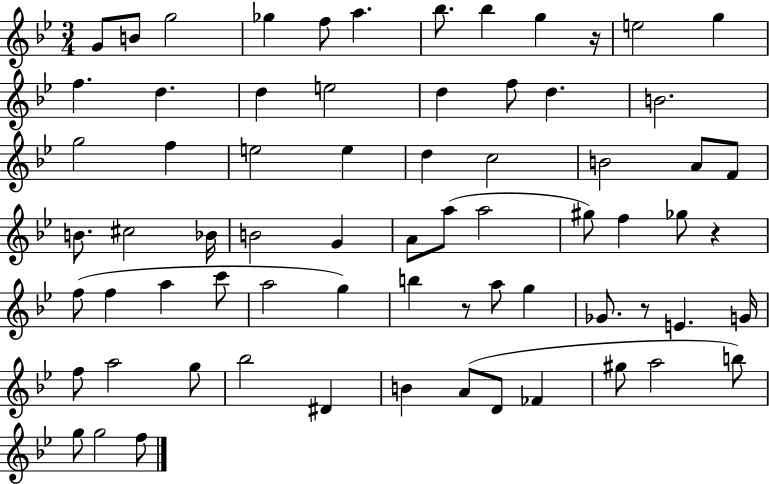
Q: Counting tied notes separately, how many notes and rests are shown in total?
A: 70